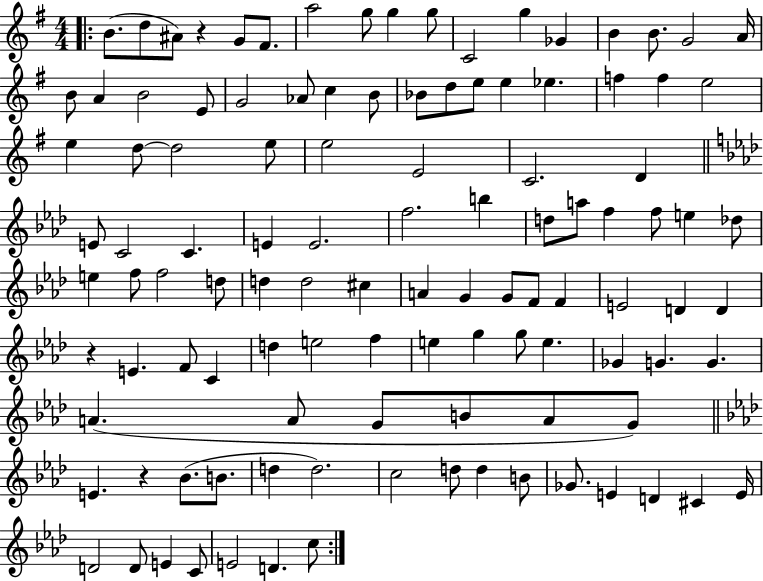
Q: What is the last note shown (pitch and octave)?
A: C5